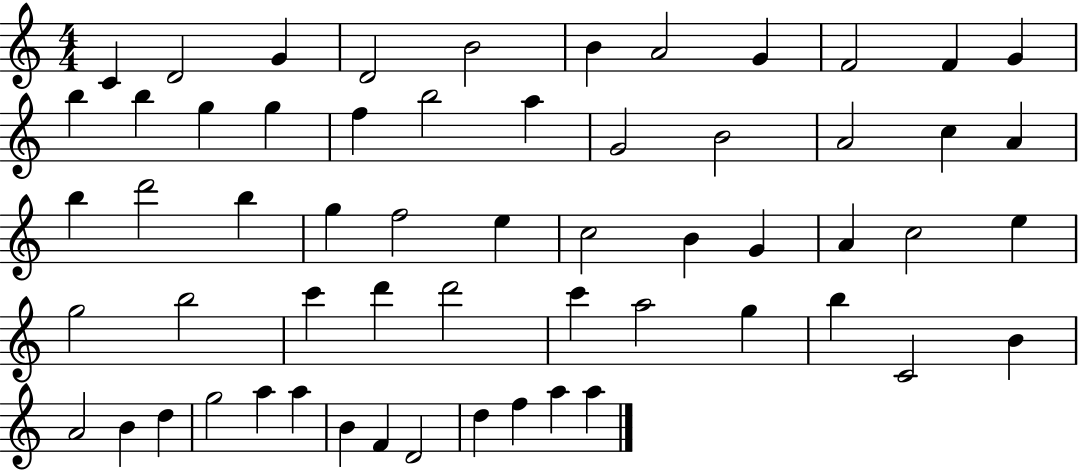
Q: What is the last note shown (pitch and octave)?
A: A5